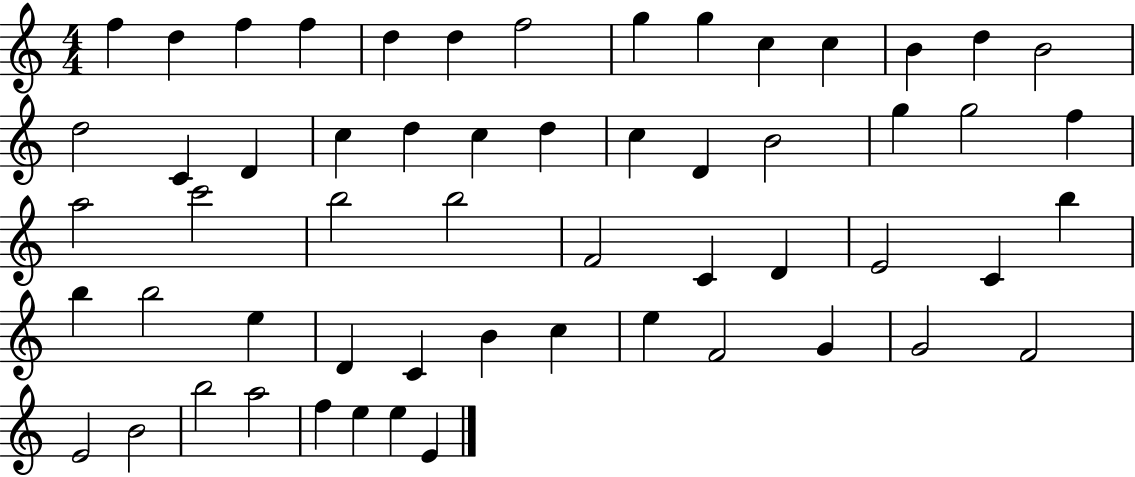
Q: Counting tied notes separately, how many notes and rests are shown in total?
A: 57